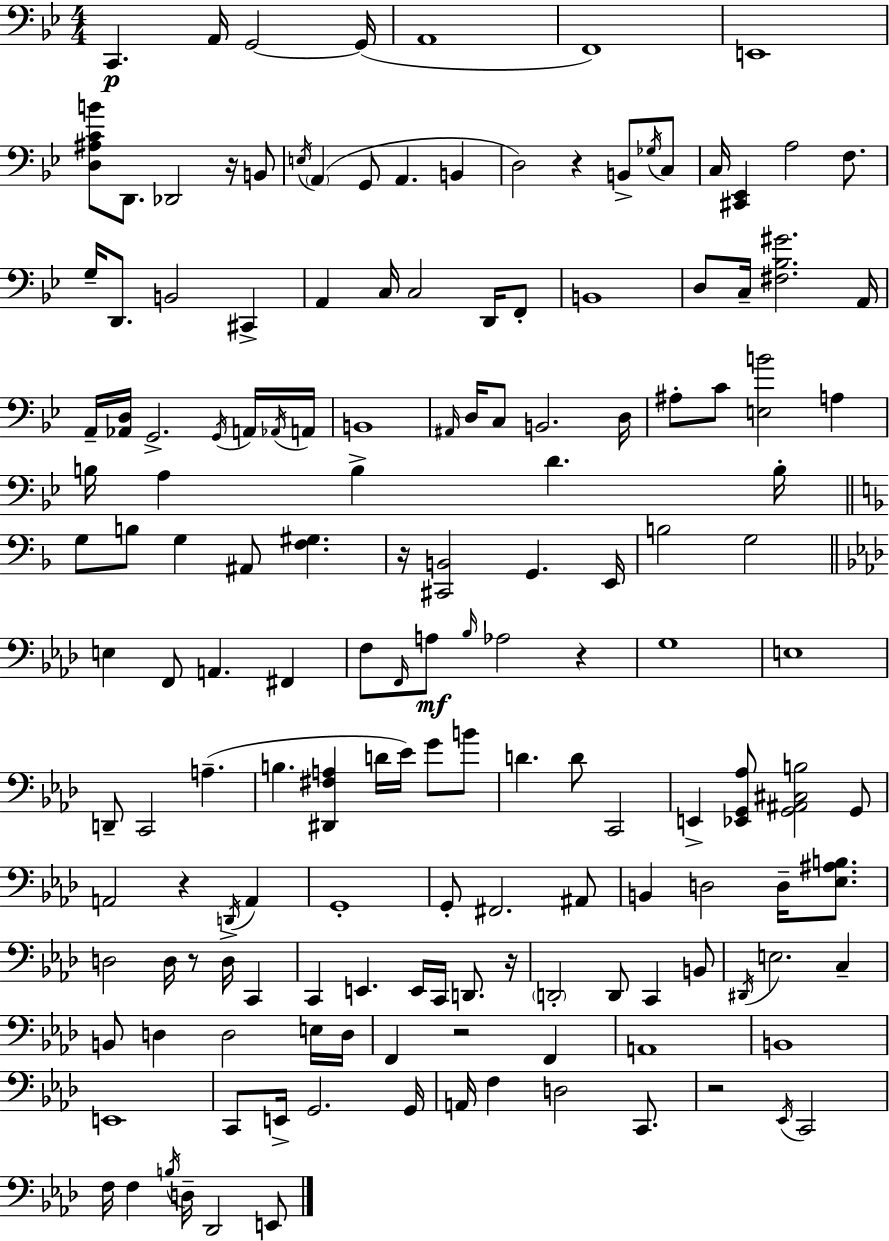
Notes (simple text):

C2/q. A2/s G2/h G2/s A2/w F2/w E2/w [D3,A#3,C4,B4]/e D2/e. Db2/h R/s B2/e {E3/s} A2/q G2/e A2/q. B2/q D3/h R/q B2/e {Gb3/s} C3/e C3/s [C#2,Eb2]/q A3/h F3/e. G3/s D2/e. B2/h C#2/q A2/q C3/s C3/h D2/s F2/e B2/w D3/e C3/s [F#3,Bb3,G#4]/h. A2/s A2/s [Ab2,D3]/s G2/h. {G2/s} A2/s {Ab2/s} A2/s B2/w {A#2/s} D3/s C3/e B2/h. D3/s A#3/e C4/e [E3,B4]/h A3/q B3/s A3/q B3/q D4/q. B3/s G3/e B3/e G3/q A#2/e [F3,G#3]/q. R/s [C#2,B2]/h G2/q. E2/s B3/h G3/h E3/q F2/e A2/q. F#2/q F3/e {F2/s} A3/e {Bb3/s} Ab3/h R/q G3/w E3/w D2/e C2/h A3/q. B3/q. [D#2,F#3,A3]/q D4/s Eb4/s G4/e B4/e D4/q. D4/e C2/h E2/q [Eb2,G2,Ab3]/e [G2,A#2,C#3,B3]/h G2/e A2/h R/q {D2/s} A2/q G2/w G2/e F#2/h. A#2/e B2/q D3/h D3/s [Eb3,A#3,B3]/e. D3/h D3/s R/e D3/s C2/q C2/q E2/q. E2/s C2/s D2/e. R/s D2/h D2/e C2/q B2/e {D#2/s} E3/h. C3/q B2/e D3/q D3/h E3/s D3/s F2/q R/h F2/q A2/w B2/w E2/w C2/e E2/s G2/h. G2/s A2/s F3/q D3/h C2/e. R/h {Eb2/s} C2/h F3/s F3/q {B3/s} D3/s Db2/h E2/e